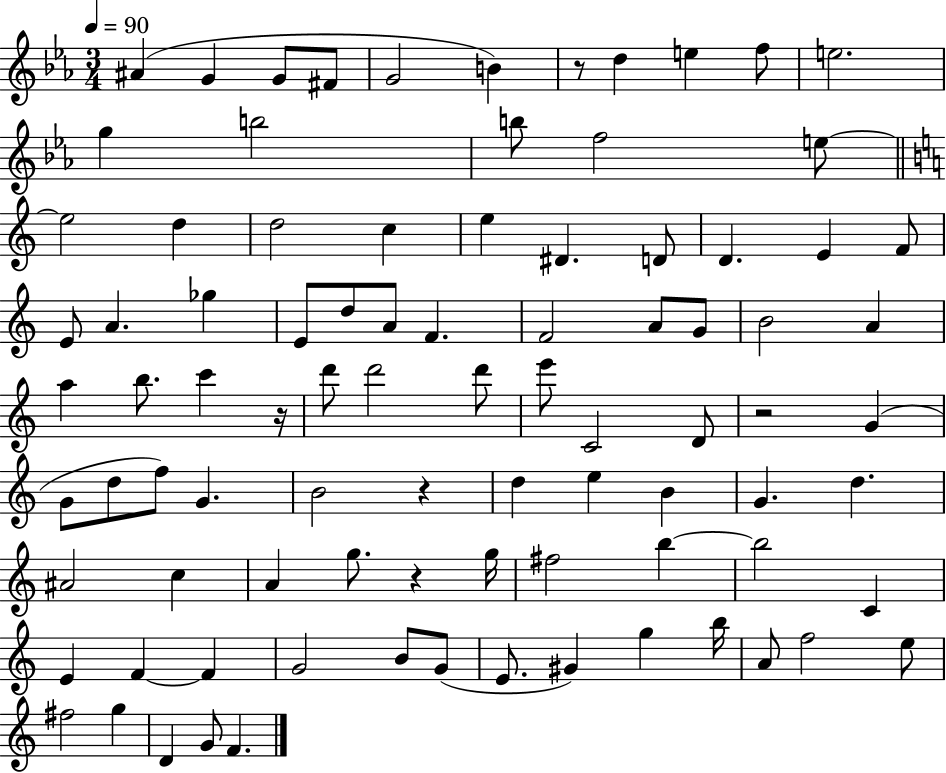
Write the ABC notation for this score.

X:1
T:
M:3/4
L:1/8
Q:1/4=90
K:Eb
(^A2 G2 G ^F | G4 =B2) | z d2 =e2 f | =e6 |
g2 =b4 | =b f4 =e- ||
K:C
e4 d2 | d4 c2 | e2 ^D3 =D | D3 E2 F |
E A3 _g2 | E d A F3 | F4 A G | B4 A2 |
a2 b3/2 c'2 z/2 | d' d'4 d' | e' C4 D | z4 (G2 |
G d f) G3 | B4 z2 | d2 e2 B2 | G3 d3 |
^A4 c2 | A2 g3/2 z2 g/2 | ^f4 b2- | b4 C2 |
E2 F2- F2 | G4 B (G | E3/2 ^G2) =g2 b/2 | A f4 e |
^f4 g2 | D2 G F3 |]